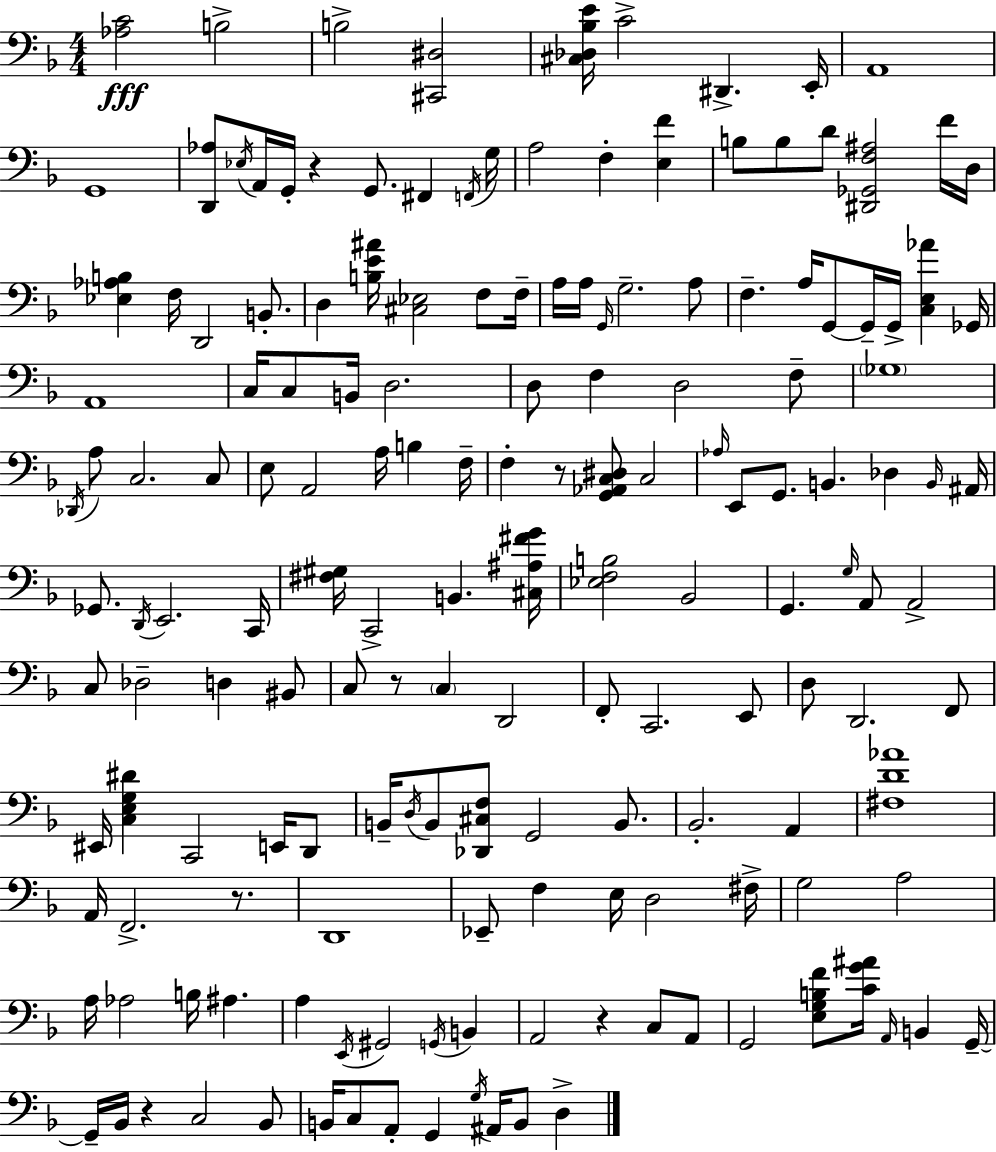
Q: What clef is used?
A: bass